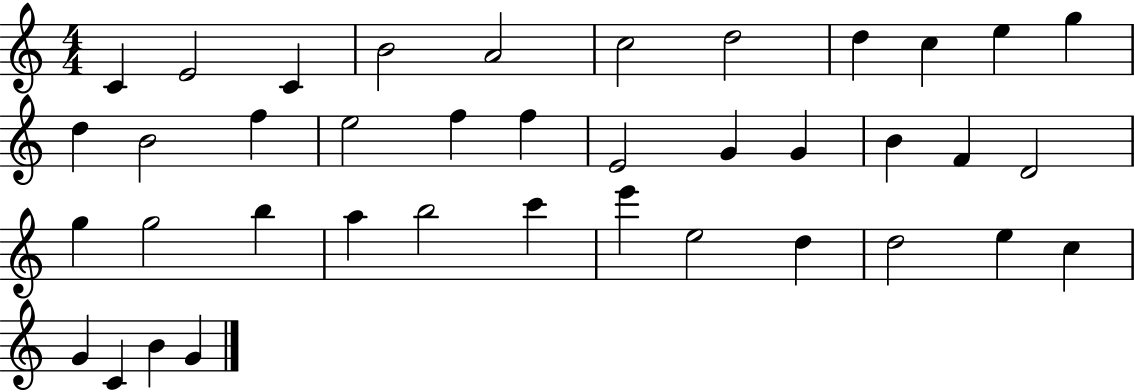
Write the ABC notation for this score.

X:1
T:
M:4/4
L:1/8
K:C
C2 E4 C2 | B4 A4 | c4 d4 | d2 c2 e2 g2 |
d2 B4 f2 | e4 f2 f2 | E4 G2 G2 | B2 F2 D4 |
g2 g4 b2 | a2 b4 c'2 | e'2 e4 d2 | d4 e2 c2 |
G2 C2 B2 G2 |]